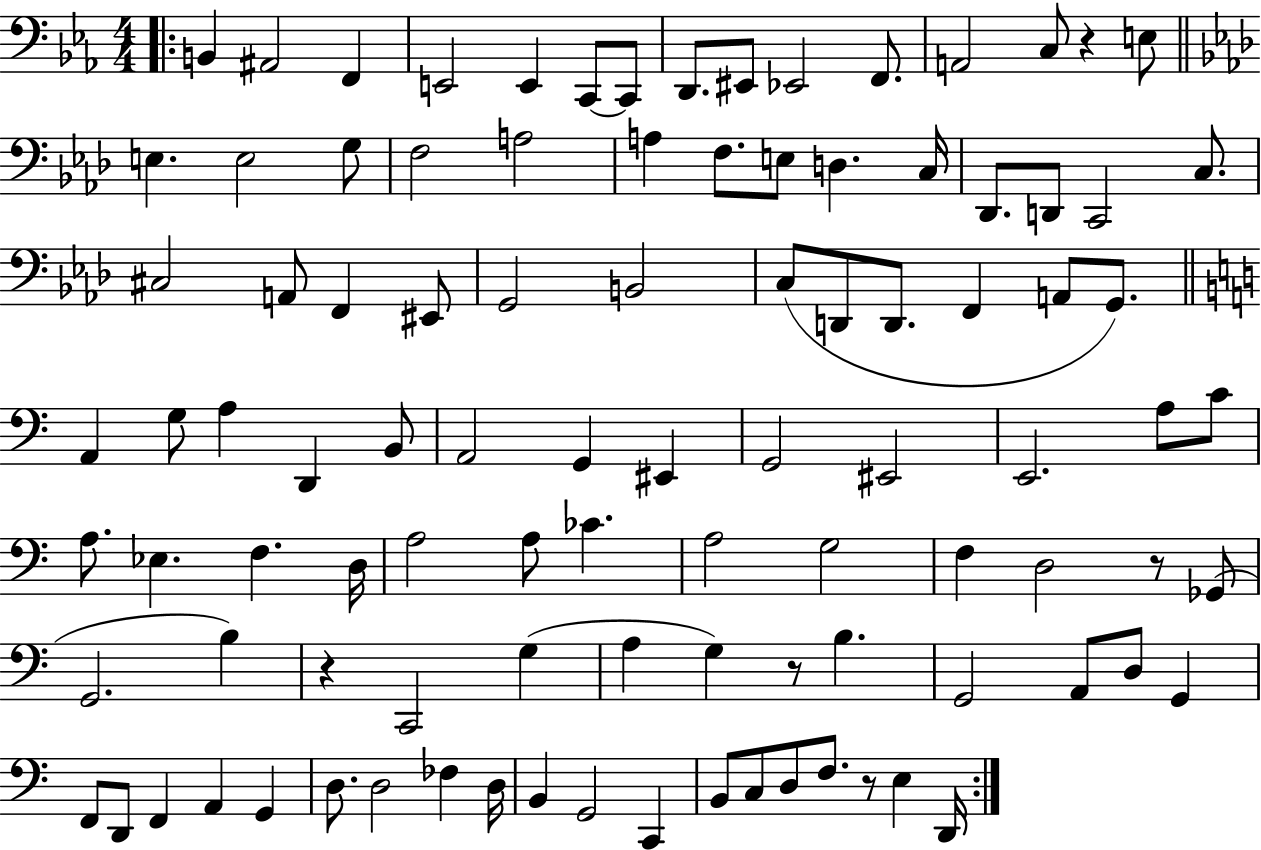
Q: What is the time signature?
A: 4/4